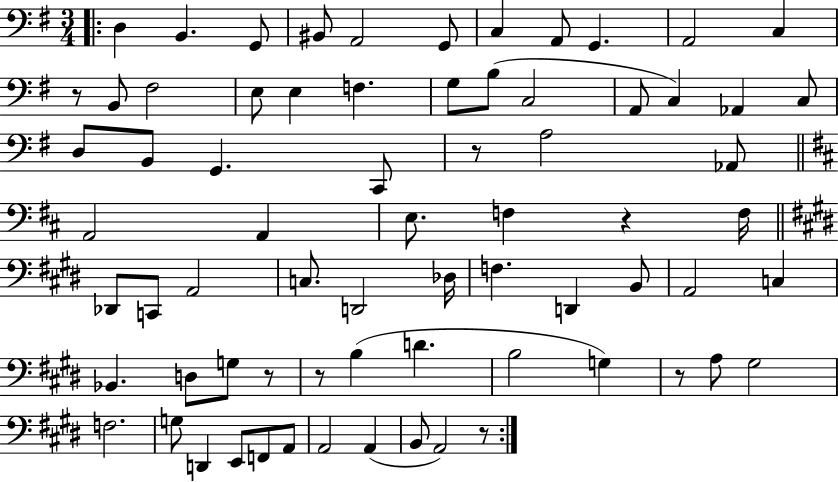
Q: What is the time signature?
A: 3/4